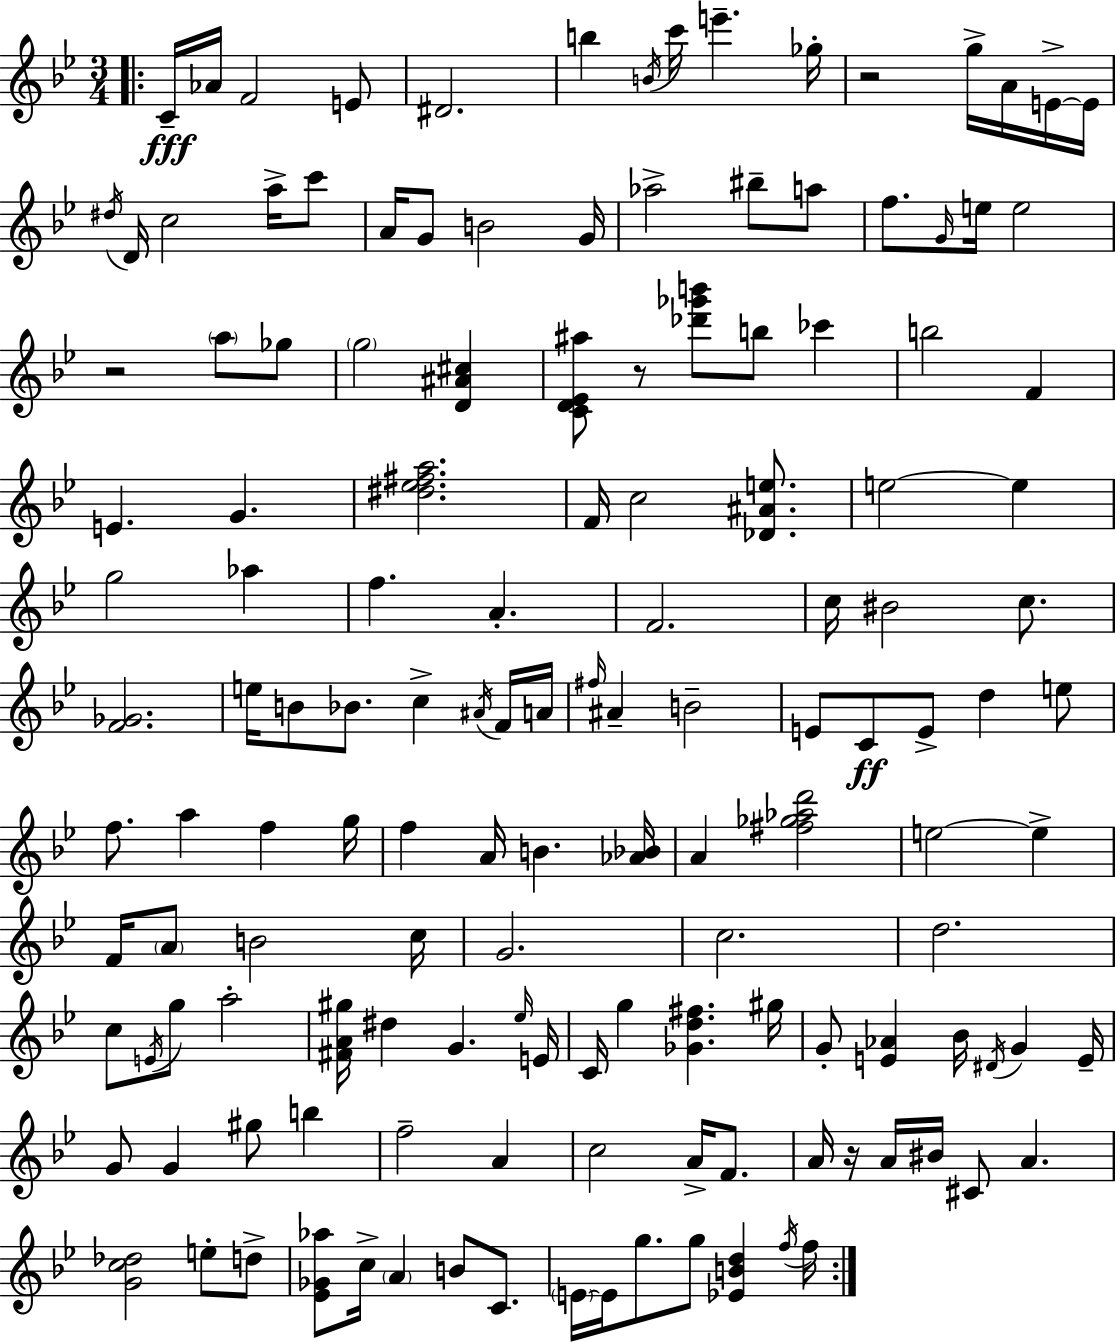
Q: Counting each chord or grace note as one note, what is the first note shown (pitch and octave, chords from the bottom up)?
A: C4